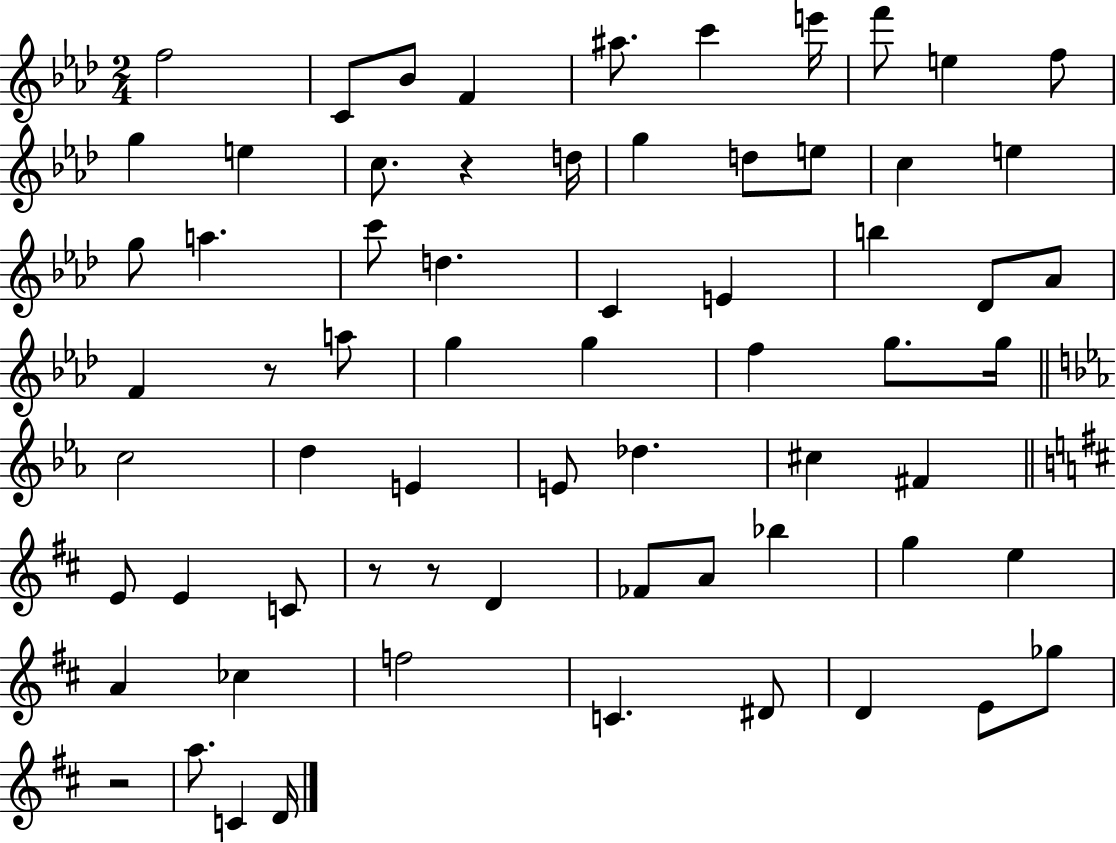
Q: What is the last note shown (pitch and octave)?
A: D4